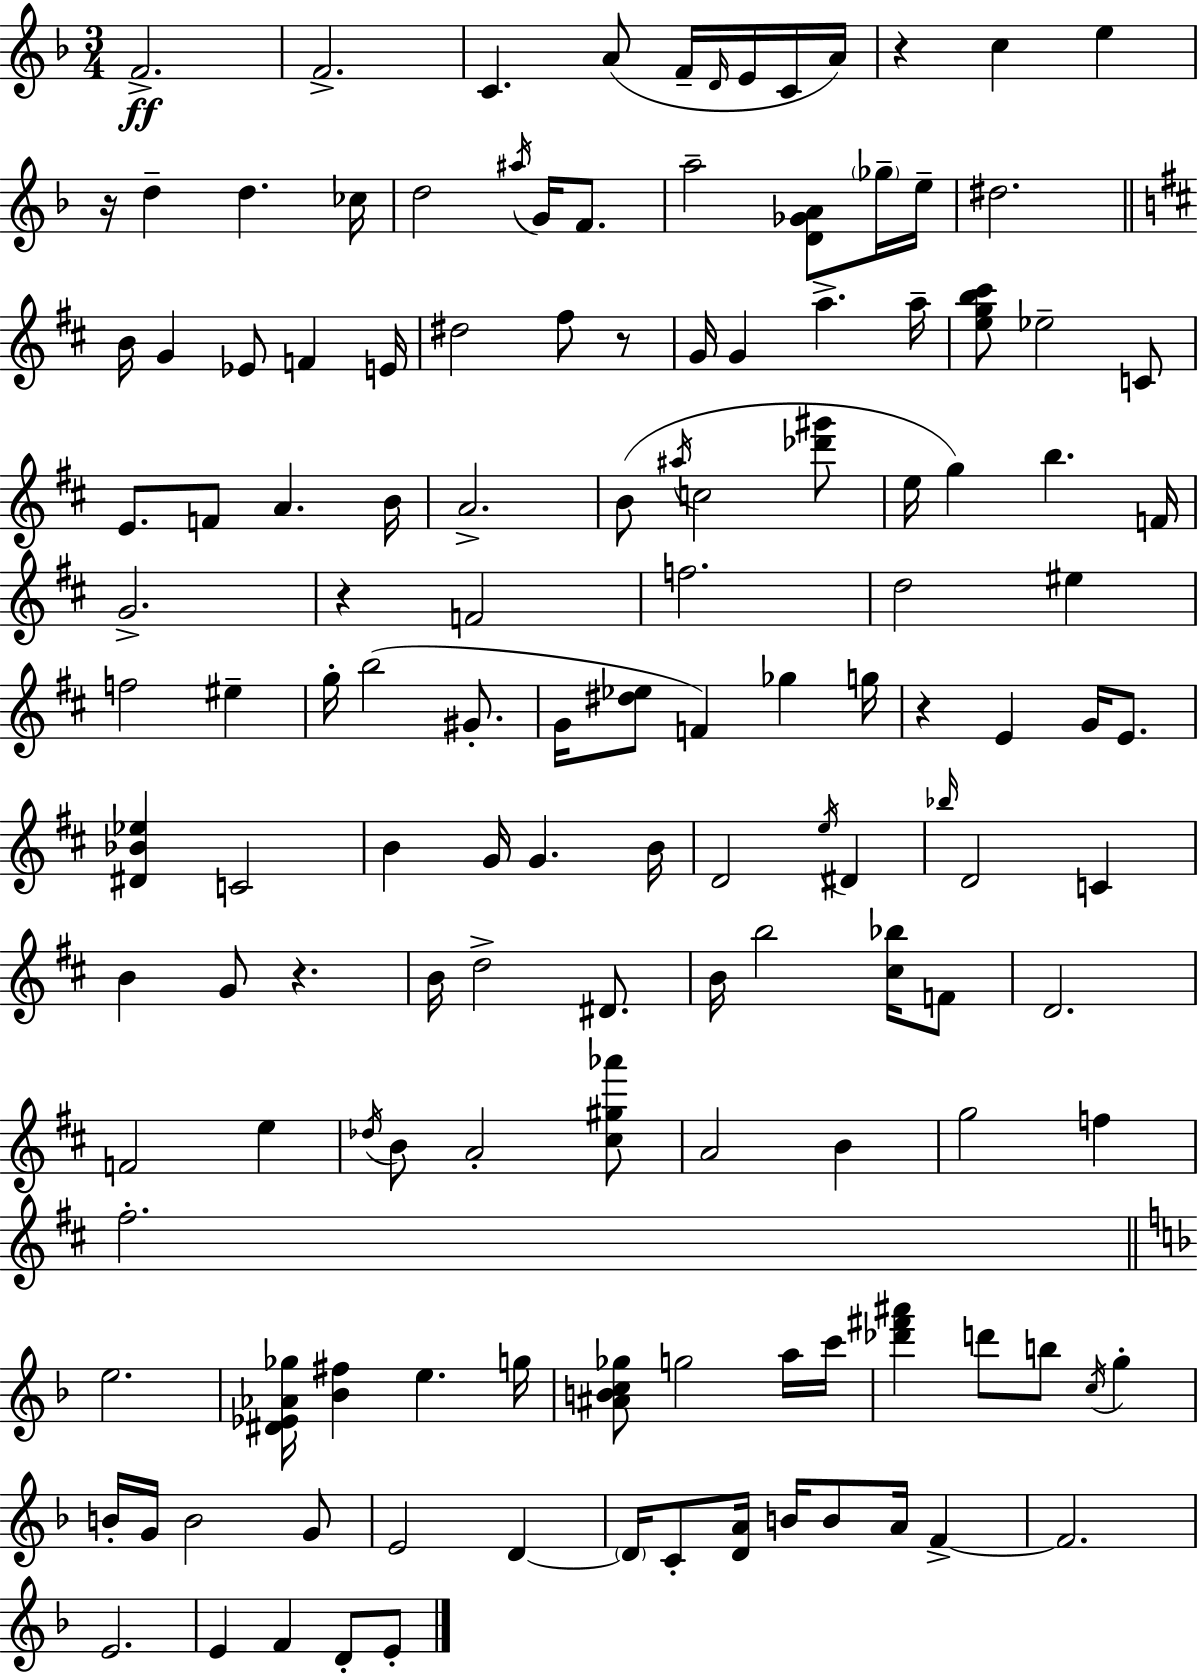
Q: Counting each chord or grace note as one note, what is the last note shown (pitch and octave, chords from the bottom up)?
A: E4